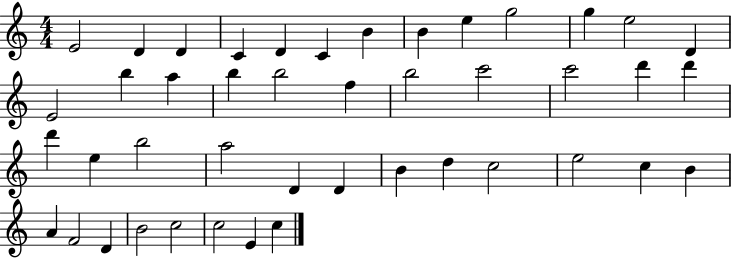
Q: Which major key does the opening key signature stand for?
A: C major